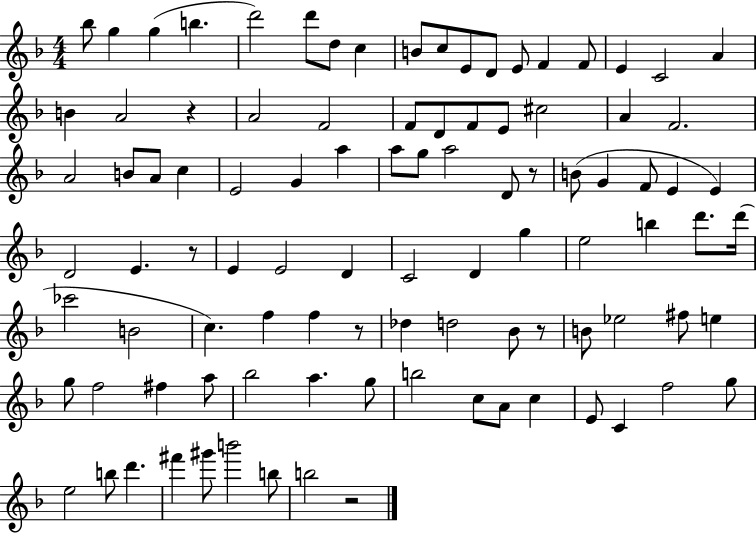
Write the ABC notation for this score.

X:1
T:
M:4/4
L:1/8
K:F
b g2 (g2 =b3 | d'4) d' d c2 | =B c E D E F2 F | E2 C4 A2 |
=B2 A4 z2 | A4 F4 | F D F E ^c4 | A2 F6 |
A4 =B A c2 | E4 G2 a2 | a g a4 D z | (=B G2 F E2 E2) |
D4 E3 z | E2 E4 D2 | C4 D2 g2 | e4 =b2 d'3/2 (d'/2 |
_c'4 =B4 | c3) f2 f2 z | _d2 =d4 B z | =B _e4 ^f =e2 |
g f4 ^f2 a | b4 a3 g | =b4 c A c2 | E C2 f4 g |
e4 =b d'3 | ^f'2 ^g' =b'4 =b | =b4 z4 |]